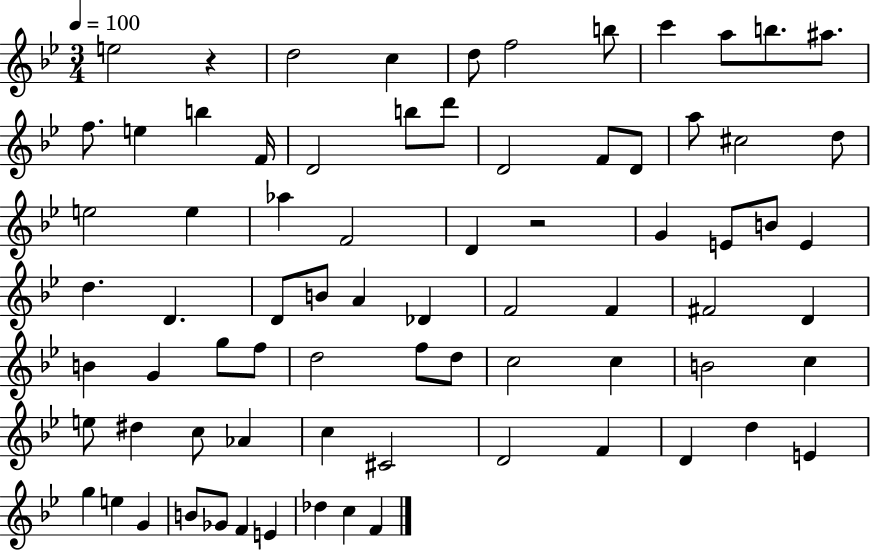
X:1
T:
M:3/4
L:1/8
Q:1/4=100
K:Bb
=e4 z2 | d4 c2 | d f4 =b | c'2 a =b3/2 ^a3/2 |
f3/2 =e2 =b2 F/2 | D4 =b d' | D4 F D | a ^c4 d |
=e4 =e2 | _a2 F4 | D2 z4 | G2 =E =B =E2 |
d3 D3 | D =B A2 _D2 | F4 F2 | ^F4 D2 |
=B2 G2 g f | d4 f d | c4 c2 | =B4 c2 |
=e ^d2 c _A2 | c2 ^C4 | D4 F2 | D2 d2 =E2 |
g2 =e2 G2 | =B _G F2 =E2 | _d2 c2 F2 |]